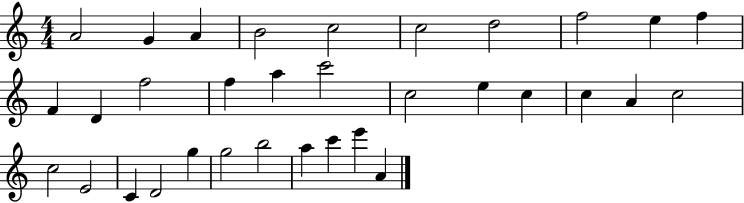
{
  \clef treble
  \numericTimeSignature
  \time 4/4
  \key c \major
  a'2 g'4 a'4 | b'2 c''2 | c''2 d''2 | f''2 e''4 f''4 | \break f'4 d'4 f''2 | f''4 a''4 c'''2 | c''2 e''4 c''4 | c''4 a'4 c''2 | \break c''2 e'2 | c'4 d'2 g''4 | g''2 b''2 | a''4 c'''4 e'''4 a'4 | \break \bar "|."
}